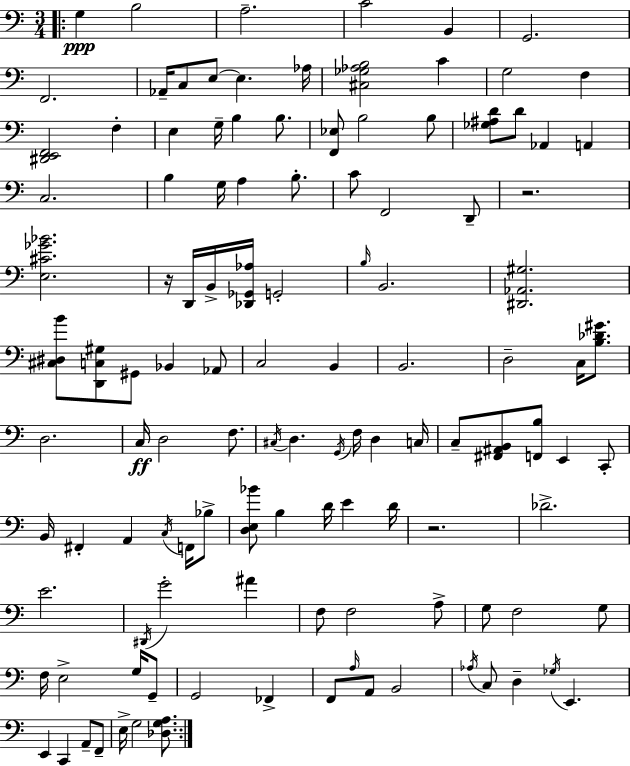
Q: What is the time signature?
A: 3/4